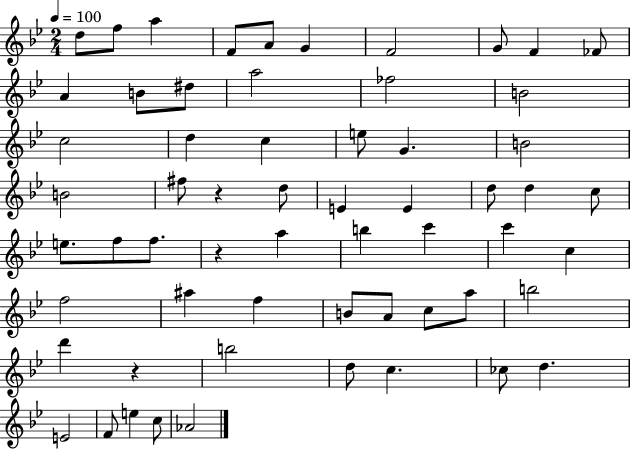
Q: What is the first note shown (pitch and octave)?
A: D5